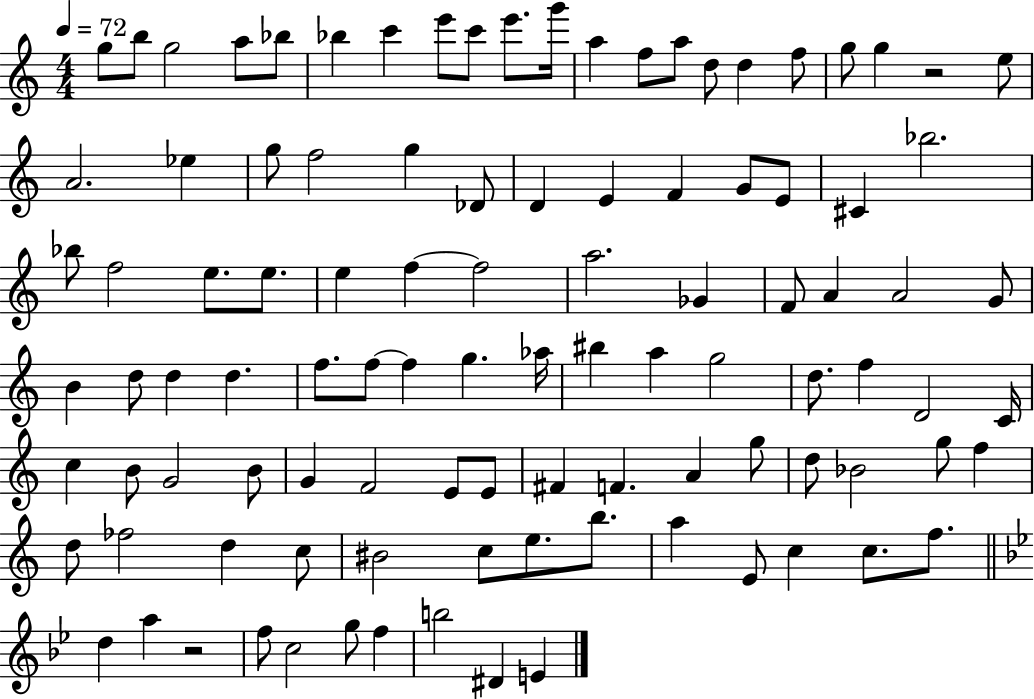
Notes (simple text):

G5/e B5/e G5/h A5/e Bb5/e Bb5/q C6/q E6/e C6/e E6/e. G6/s A5/q F5/e A5/e D5/e D5/q F5/e G5/e G5/q R/h E5/e A4/h. Eb5/q G5/e F5/h G5/q Db4/e D4/q E4/q F4/q G4/e E4/e C#4/q Bb5/h. Bb5/e F5/h E5/e. E5/e. E5/q F5/q F5/h A5/h. Gb4/q F4/e A4/q A4/h G4/e B4/q D5/e D5/q D5/q. F5/e. F5/e F5/q G5/q. Ab5/s B#5/q A5/q G5/h D5/e. F5/q D4/h C4/s C5/q B4/e G4/h B4/e G4/q F4/h E4/e E4/e F#4/q F4/q. A4/q G5/e D5/e Bb4/h G5/e F5/q D5/e Fb5/h D5/q C5/e B#4/h C5/e E5/e. B5/e. A5/q E4/e C5/q C5/e. F5/e. D5/q A5/q R/h F5/e C5/h G5/e F5/q B5/h D#4/q E4/q